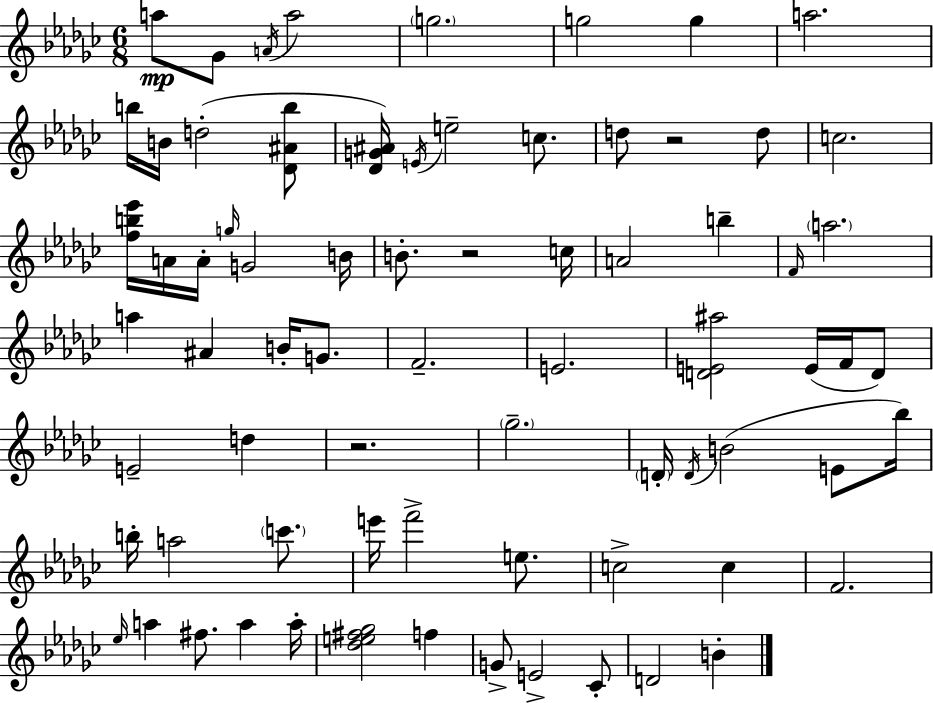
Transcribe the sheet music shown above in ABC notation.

X:1
T:
M:6/8
L:1/8
K:Ebm
!mp!=a G {/=A/2} =a4 | =g6 | =g4 =g2 | =a6 |
=b/2 =B/2 (.=d4 [_D^A=b] | [D=G^A]/2) {/=E/2} !tenuto!=e4 =c3/2 | =d z4 =d | =c6 |
[f=be']/2 =A/2 .=A/2 {=g/2} =G4 =B/2 | .=B3/2 z4 =c/2 | =A4 !tenuto!=b2 | {F/2} =a6 |
=a2 ^A2 .=B/2 =G3/2 | !tenuto!F6 | =E6 | [=D=E^a]4 (=E/2 F/2 =D) |
!tenuto!=E4 =d2 | z6 | !tenuto!g6 | .=D/2 {/=D/2} (=B4 =E _b/2) |
.=b/2 =a4 =c'3/2 | =e'/2 !accent!f'4 =e3/2 | !accent!=c4 =c2 | F6 |
{e/2} =a2 ^f3/2 =a2 .=a/2 | [d=e^fg]4 =f2 | !accent!=G !accent!=E4 .C | =D4 .=B2 |]